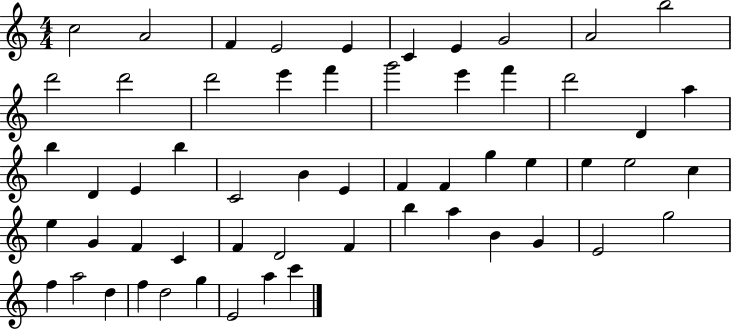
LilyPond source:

{
  \clef treble
  \numericTimeSignature
  \time 4/4
  \key c \major
  c''2 a'2 | f'4 e'2 e'4 | c'4 e'4 g'2 | a'2 b''2 | \break d'''2 d'''2 | d'''2 e'''4 f'''4 | g'''2 e'''4 f'''4 | d'''2 d'4 a''4 | \break b''4 d'4 e'4 b''4 | c'2 b'4 e'4 | f'4 f'4 g''4 e''4 | e''4 e''2 c''4 | \break e''4 g'4 f'4 c'4 | f'4 d'2 f'4 | b''4 a''4 b'4 g'4 | e'2 g''2 | \break f''4 a''2 d''4 | f''4 d''2 g''4 | e'2 a''4 c'''4 | \bar "|."
}